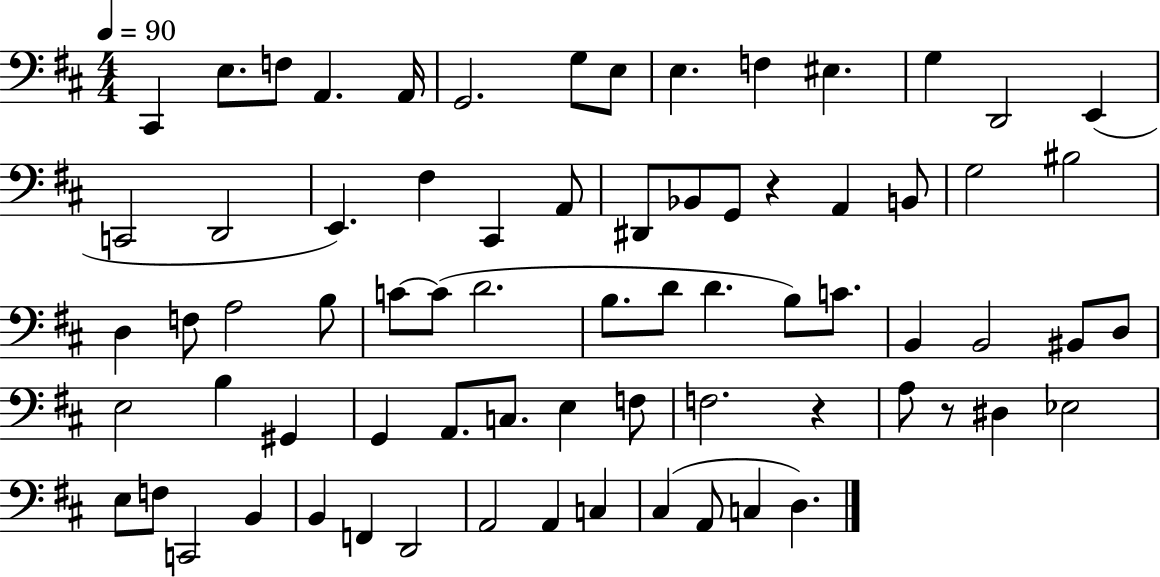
{
  \clef bass
  \numericTimeSignature
  \time 4/4
  \key d \major
  \tempo 4 = 90
  cis,4 e8. f8 a,4. a,16 | g,2. g8 e8 | e4. f4 eis4. | g4 d,2 e,4( | \break c,2 d,2 | e,4.) fis4 cis,4 a,8 | dis,8 bes,8 g,8 r4 a,4 b,8 | g2 bis2 | \break d4 f8 a2 b8 | c'8~ c'8( d'2. | b8. d'8 d'4. b8) c'8. | b,4 b,2 bis,8 d8 | \break e2 b4 gis,4 | g,4 a,8. c8. e4 f8 | f2. r4 | a8 r8 dis4 ees2 | \break e8 f8 c,2 b,4 | b,4 f,4 d,2 | a,2 a,4 c4 | cis4( a,8 c4 d4.) | \break \bar "|."
}